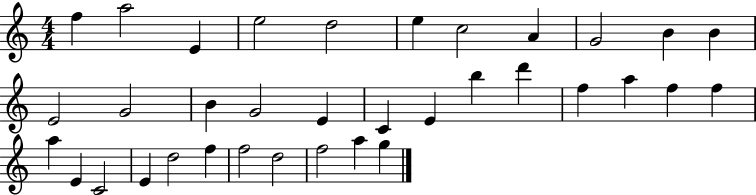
{
  \clef treble
  \numericTimeSignature
  \time 4/4
  \key c \major
  f''4 a''2 e'4 | e''2 d''2 | e''4 c''2 a'4 | g'2 b'4 b'4 | \break e'2 g'2 | b'4 g'2 e'4 | c'4 e'4 b''4 d'''4 | f''4 a''4 f''4 f''4 | \break a''4 e'4 c'2 | e'4 d''2 f''4 | f''2 d''2 | f''2 a''4 g''4 | \break \bar "|."
}